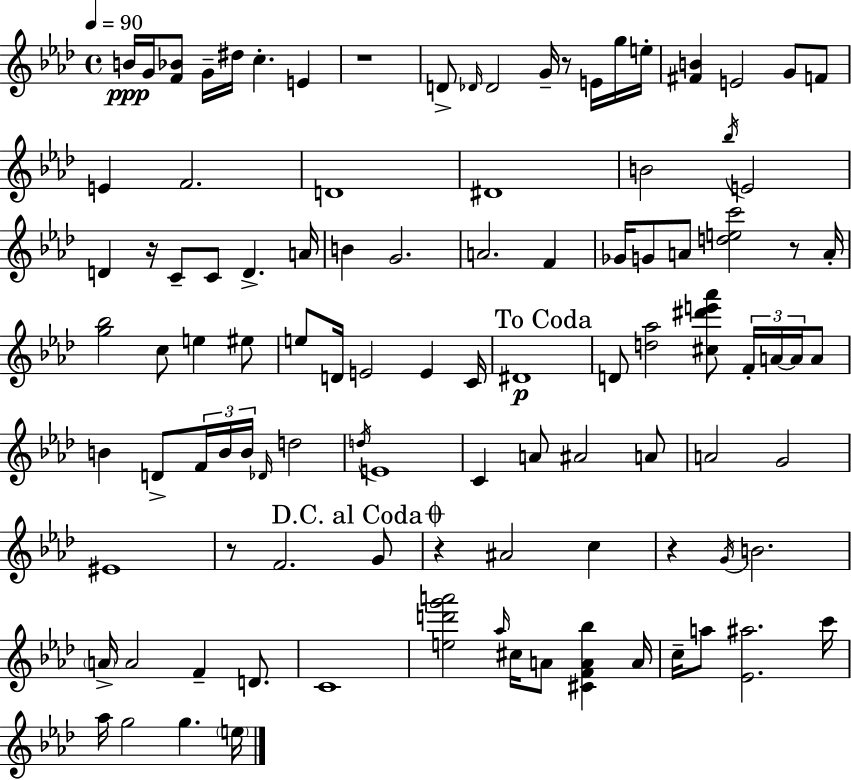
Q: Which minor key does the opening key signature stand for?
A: F minor